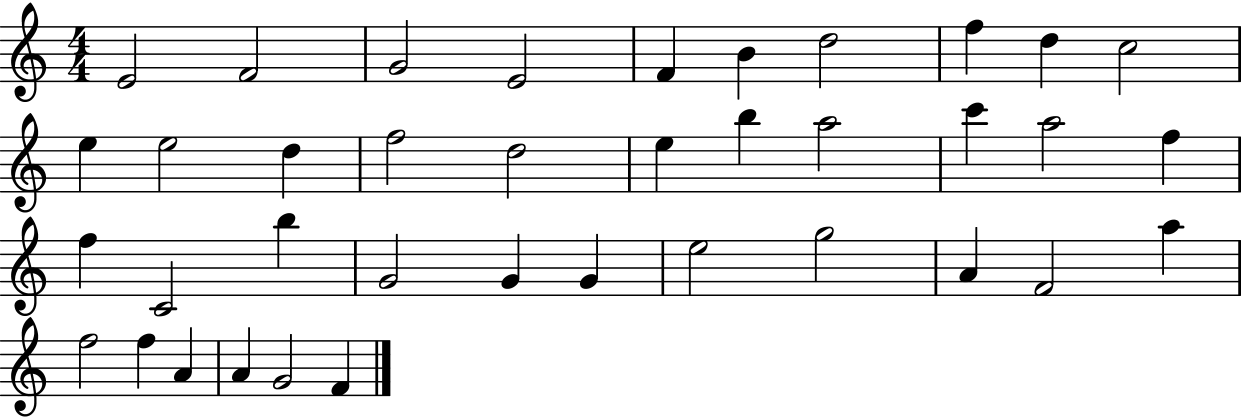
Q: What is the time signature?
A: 4/4